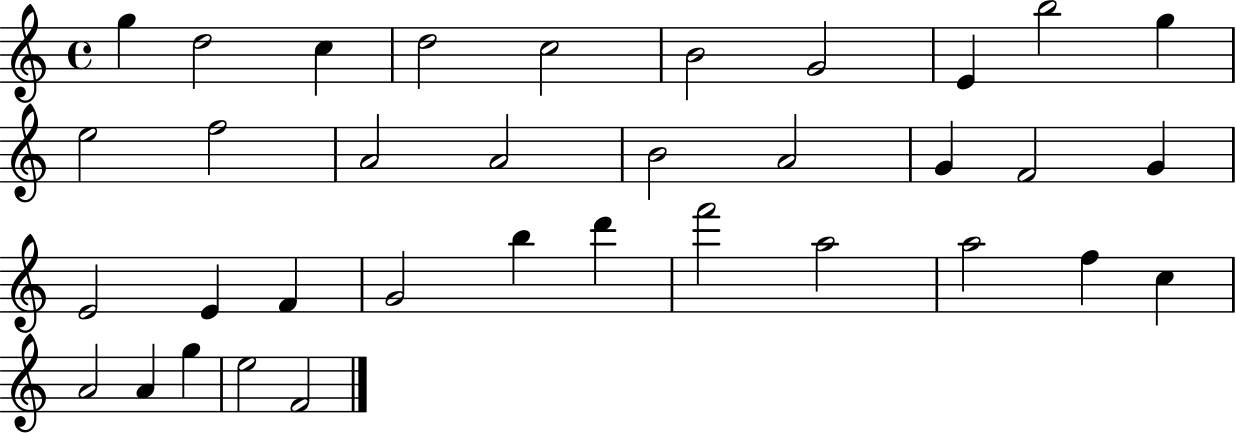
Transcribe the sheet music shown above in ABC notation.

X:1
T:
M:C
L:1/8
K:C
g2 d4 c2 | d4 c4 | B4 G4 | E2 b4 g2 |
e4 f4 | A4 A4 | B4 A4 | G2 F4 G2 |
E4 E2 F2 | G4 b2 d'2 | f'4 a4 | a4 f2 c2 |
A4 A2 g2 | e4 F4 |]